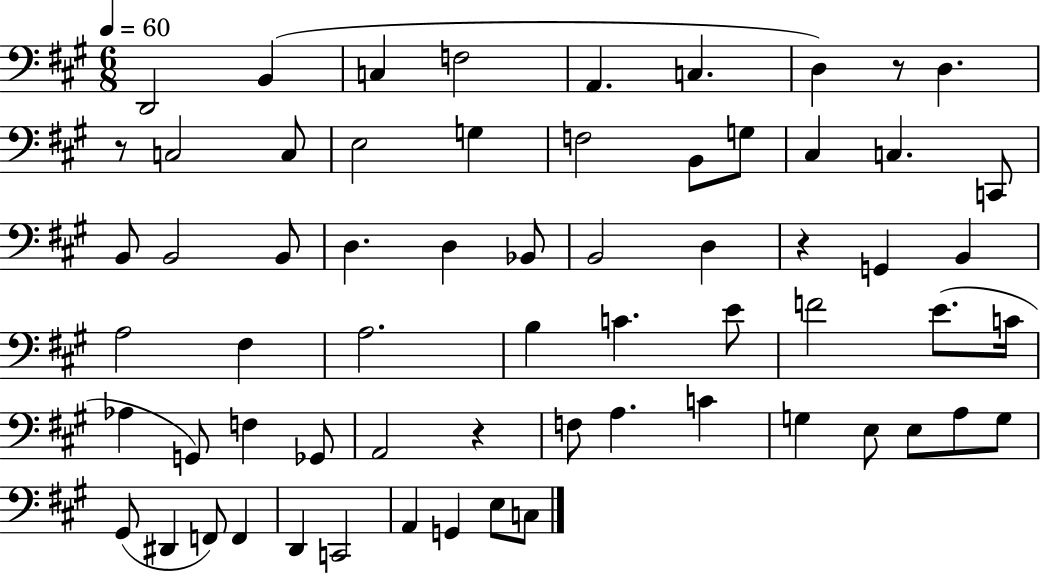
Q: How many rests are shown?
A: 4